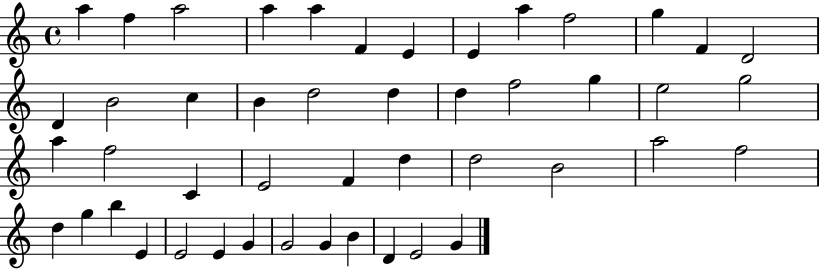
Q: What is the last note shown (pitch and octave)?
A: G4